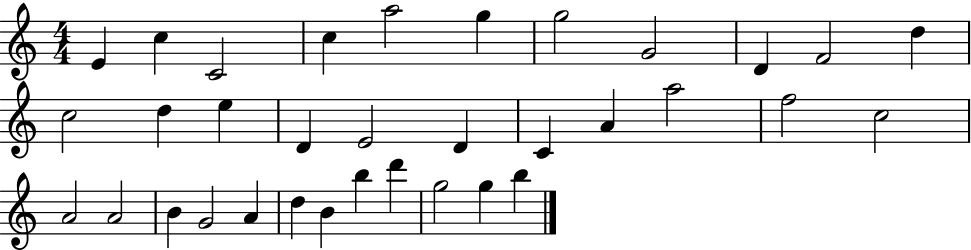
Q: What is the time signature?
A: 4/4